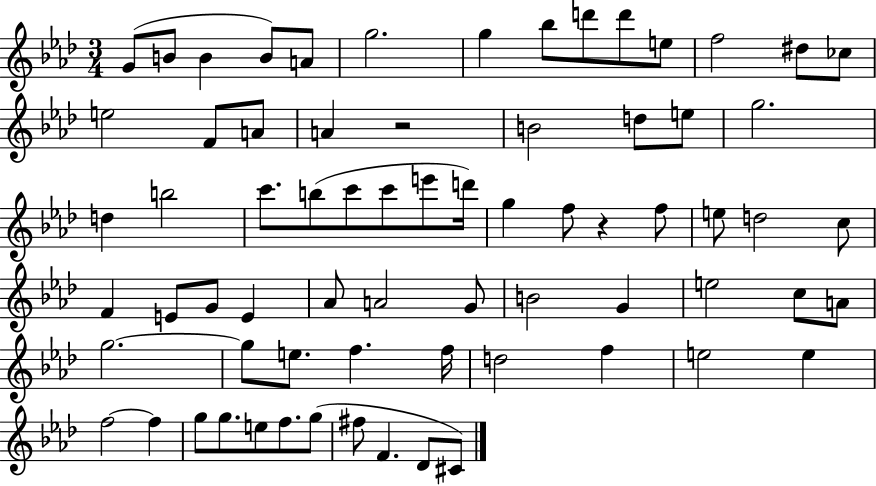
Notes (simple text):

G4/e B4/e B4/q B4/e A4/e G5/h. G5/q Bb5/e D6/e D6/e E5/e F5/h D#5/e Cb5/e E5/h F4/e A4/e A4/q R/h B4/h D5/e E5/e G5/h. D5/q B5/h C6/e. B5/e C6/e C6/e E6/e D6/s G5/q F5/e R/q F5/e E5/e D5/h C5/e F4/q E4/e G4/e E4/q Ab4/e A4/h G4/e B4/h G4/q E5/h C5/e A4/e G5/h. G5/e E5/e. F5/q. F5/s D5/h F5/q E5/h E5/q F5/h F5/q G5/e G5/e. E5/e F5/e. G5/e F#5/e F4/q. Db4/e C#4/e